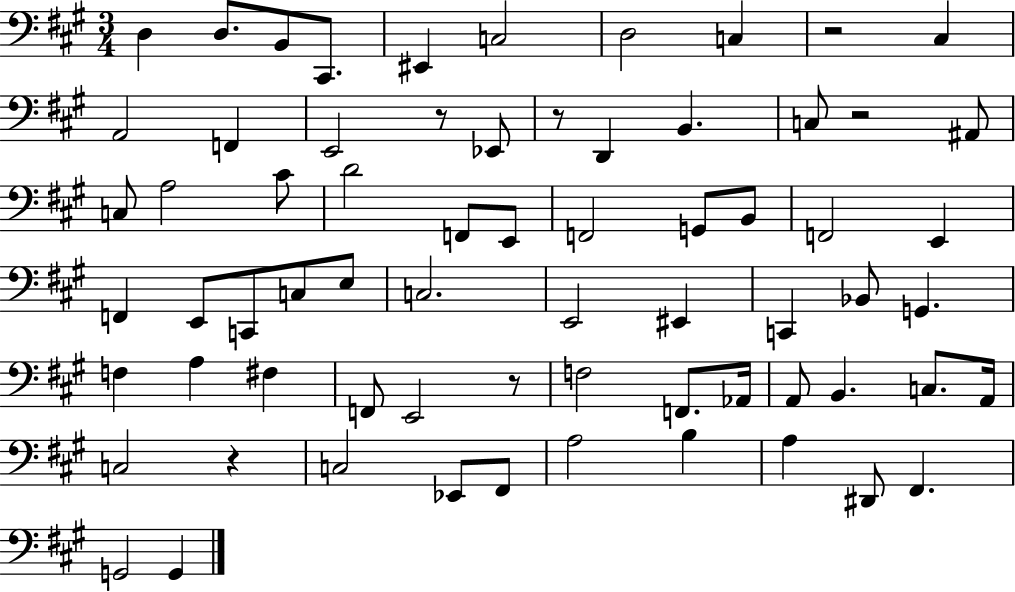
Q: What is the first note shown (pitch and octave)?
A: D3